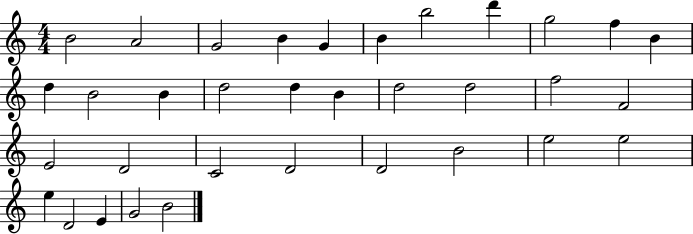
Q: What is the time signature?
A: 4/4